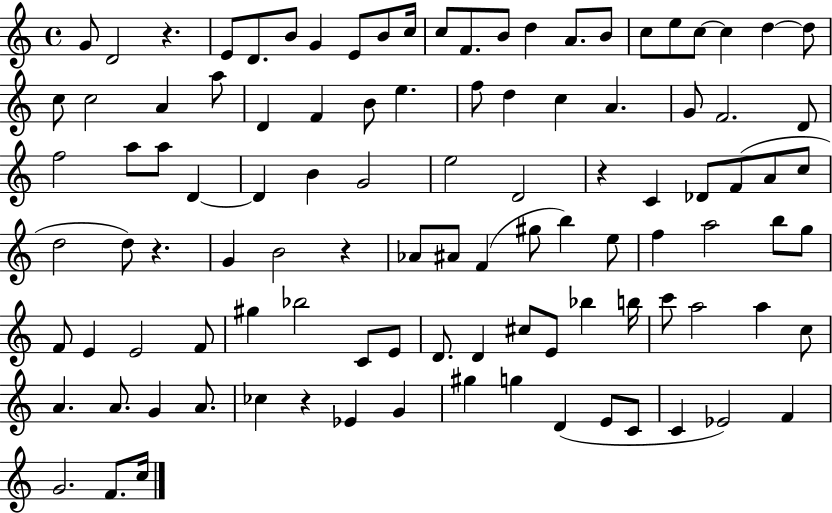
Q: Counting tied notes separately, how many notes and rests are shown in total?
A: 105